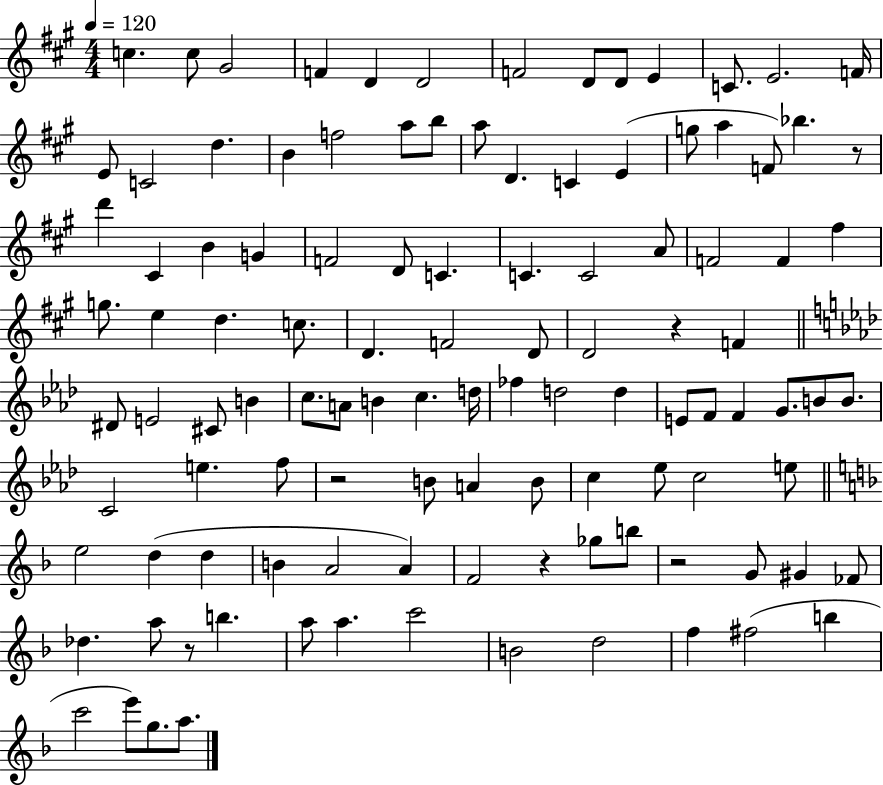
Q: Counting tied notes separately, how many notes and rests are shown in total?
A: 111